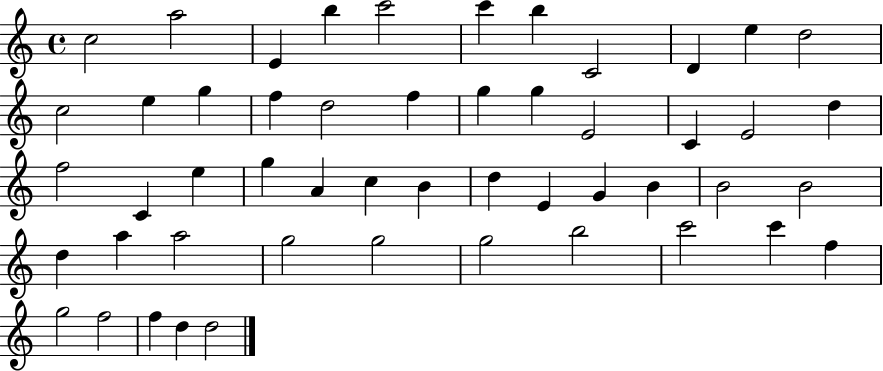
C5/h A5/h E4/q B5/q C6/h C6/q B5/q C4/h D4/q E5/q D5/h C5/h E5/q G5/q F5/q D5/h F5/q G5/q G5/q E4/h C4/q E4/h D5/q F5/h C4/q E5/q G5/q A4/q C5/q B4/q D5/q E4/q G4/q B4/q B4/h B4/h D5/q A5/q A5/h G5/h G5/h G5/h B5/h C6/h C6/q F5/q G5/h F5/h F5/q D5/q D5/h